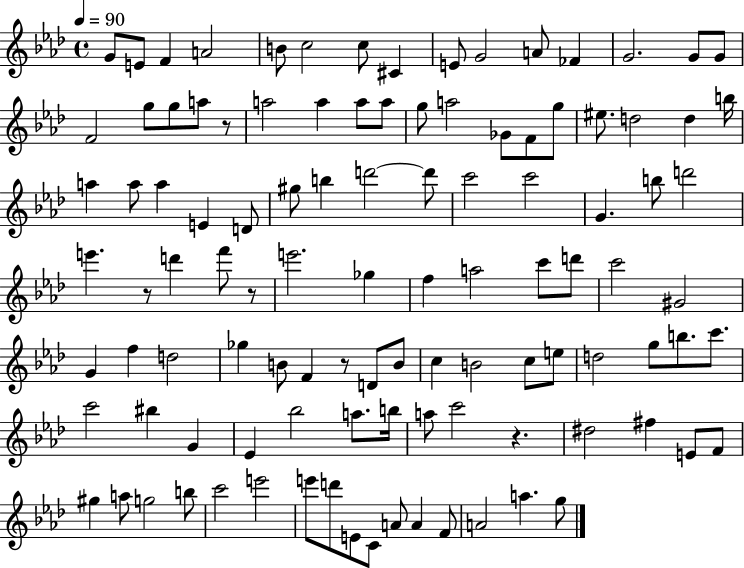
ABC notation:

X:1
T:
M:C
L:1/8
Q:1/4=90
K:Ab
G =E F2 =A4 | =B c4 c ^C2 | =E G4 =A _F2 | G6 G G |
F4 g g =a z | =a4 =a2 =a =a | g =a4 _G F =g | ^e3/2 =d4 =d2 =b/2 |
=a2 =a =a2 =E2 =D | ^g =b2 =d'4- =d' | c'4 c'4 | G3 =b =d'4 |
=e'3 z =d'2 f' z | =e'6 _g2 | f2 =a4 c' =d' | c'4 ^G4 |
G2 f2 =d4 | _g2 =B F2 z =D =B | c2 =B4 c =e | =d4 g =b3/2 c'3/2 |
c'4 ^b2 G2 | E2 b4 =a3/2 =b/2 | =a c'4 z3 | ^d4 ^f2 =E =F |
^g2 =a =g4 =b | c'4 =e'4 | =e' =d' =E C =A =A2 F | =A4 =a3 g |]